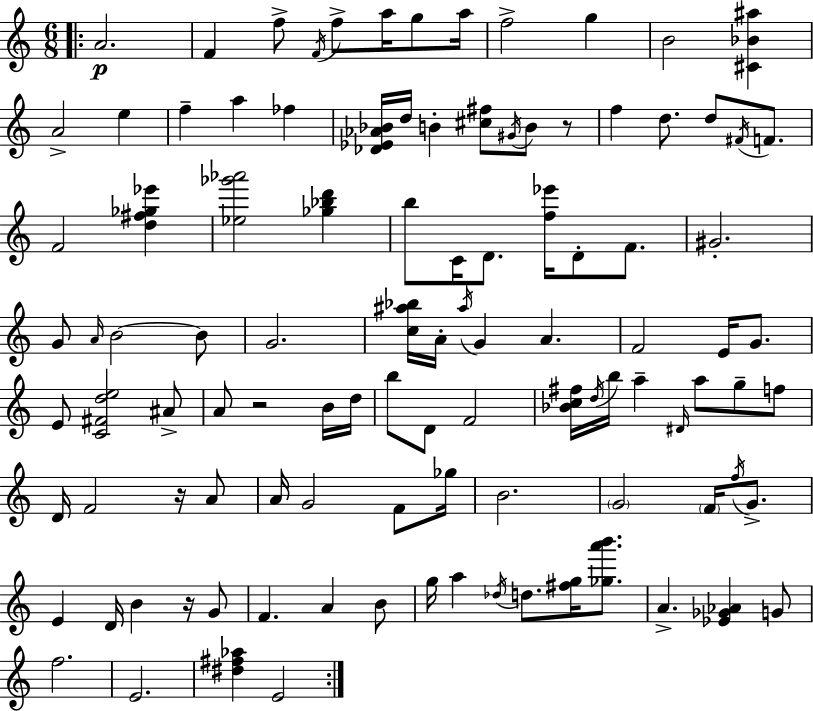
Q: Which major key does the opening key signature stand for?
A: C major